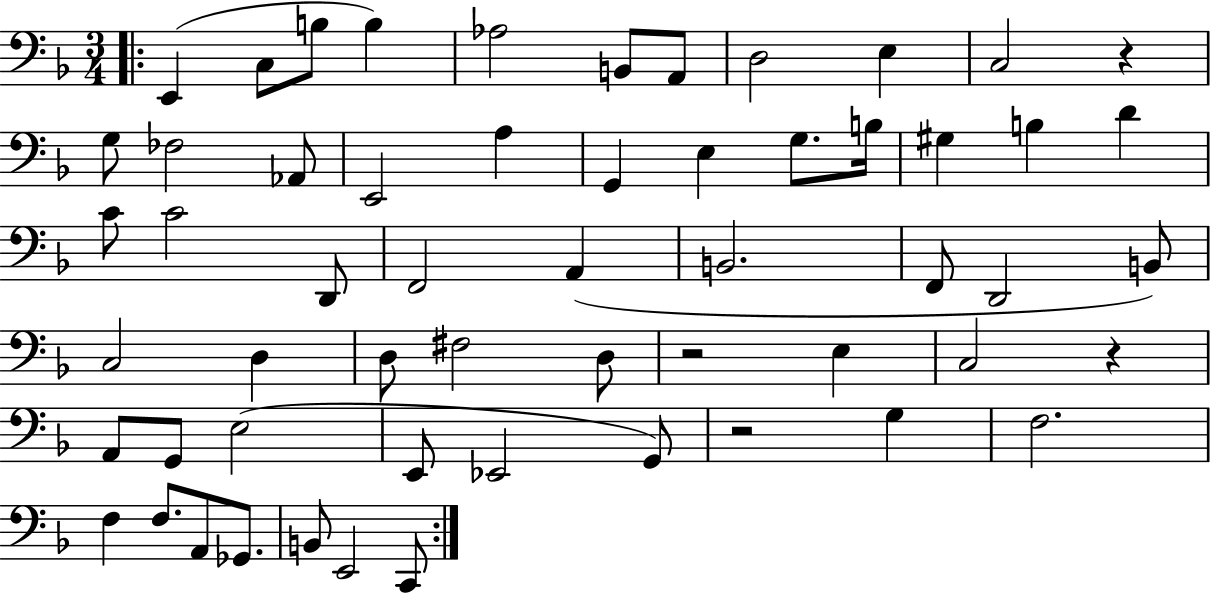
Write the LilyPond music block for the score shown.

{
  \clef bass
  \numericTimeSignature
  \time 3/4
  \key f \major
  \repeat volta 2 { \bar ".|:" e,4( c8 b8 b4) | aes2 b,8 a,8 | d2 e4 | c2 r4 | \break g8 fes2 aes,8 | e,2 a4 | g,4 e4 g8. b16 | gis4 b4 d'4 | \break c'8 c'2 d,8 | f,2 a,4( | b,2. | f,8 d,2 b,8) | \break c2 d4 | d8 fis2 d8 | r2 e4 | c2 r4 | \break a,8 g,8 e2( | e,8 ees,2 g,8) | r2 g4 | f2. | \break f4 f8. a,8 ges,8. | b,8 e,2 c,8 | }
}